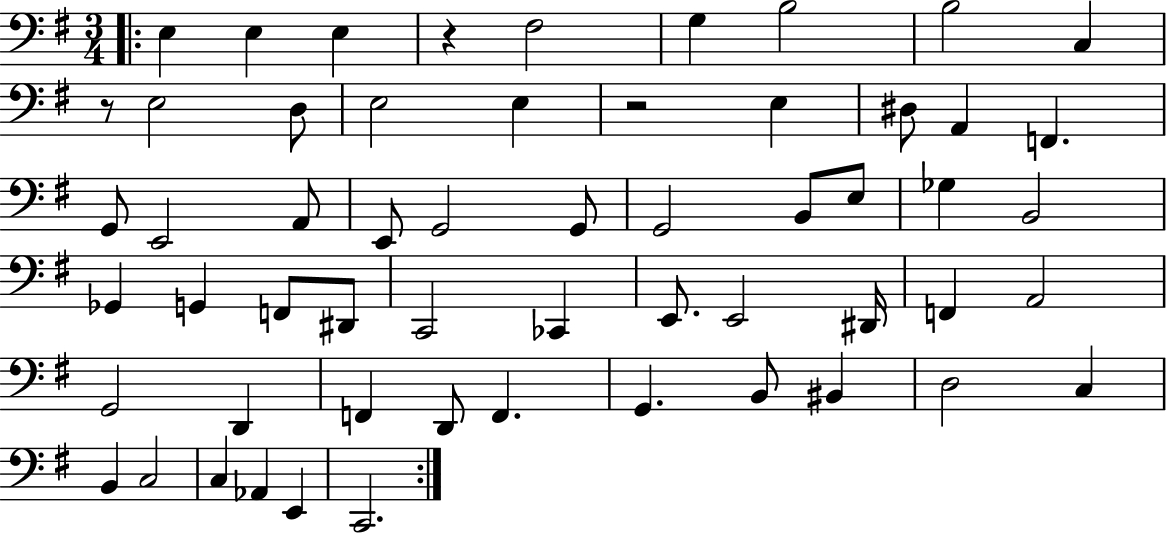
E3/q E3/q E3/q R/q F#3/h G3/q B3/h B3/h C3/q R/e E3/h D3/e E3/h E3/q R/h E3/q D#3/e A2/q F2/q. G2/e E2/h A2/e E2/e G2/h G2/e G2/h B2/e E3/e Gb3/q B2/h Gb2/q G2/q F2/e D#2/e C2/h Cb2/q E2/e. E2/h D#2/s F2/q A2/h G2/h D2/q F2/q D2/e F2/q. G2/q. B2/e B#2/q D3/h C3/q B2/q C3/h C3/q Ab2/q E2/q C2/h.